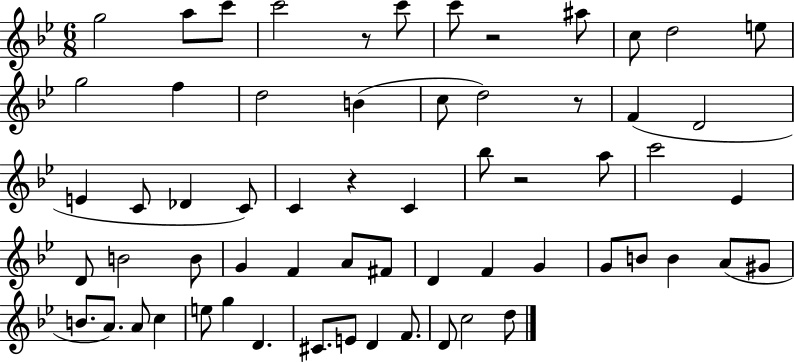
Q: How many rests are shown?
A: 5